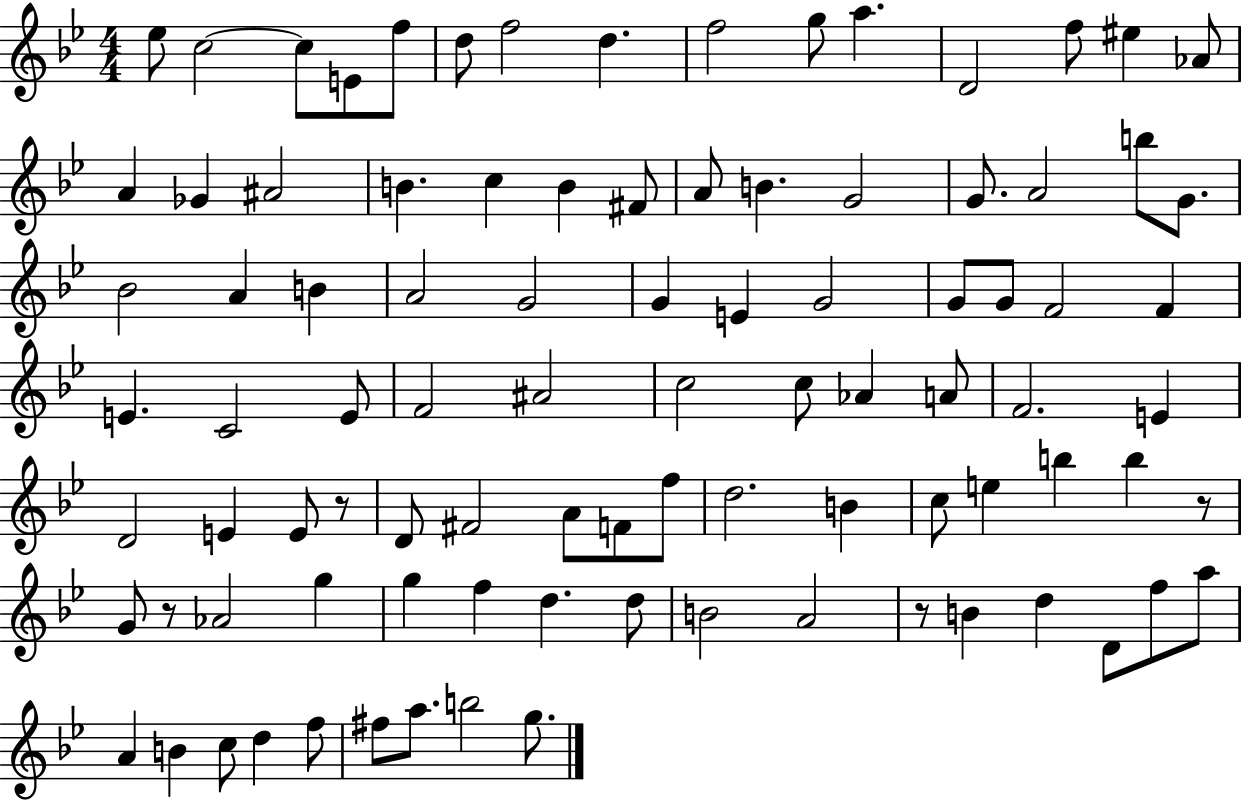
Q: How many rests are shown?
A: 4